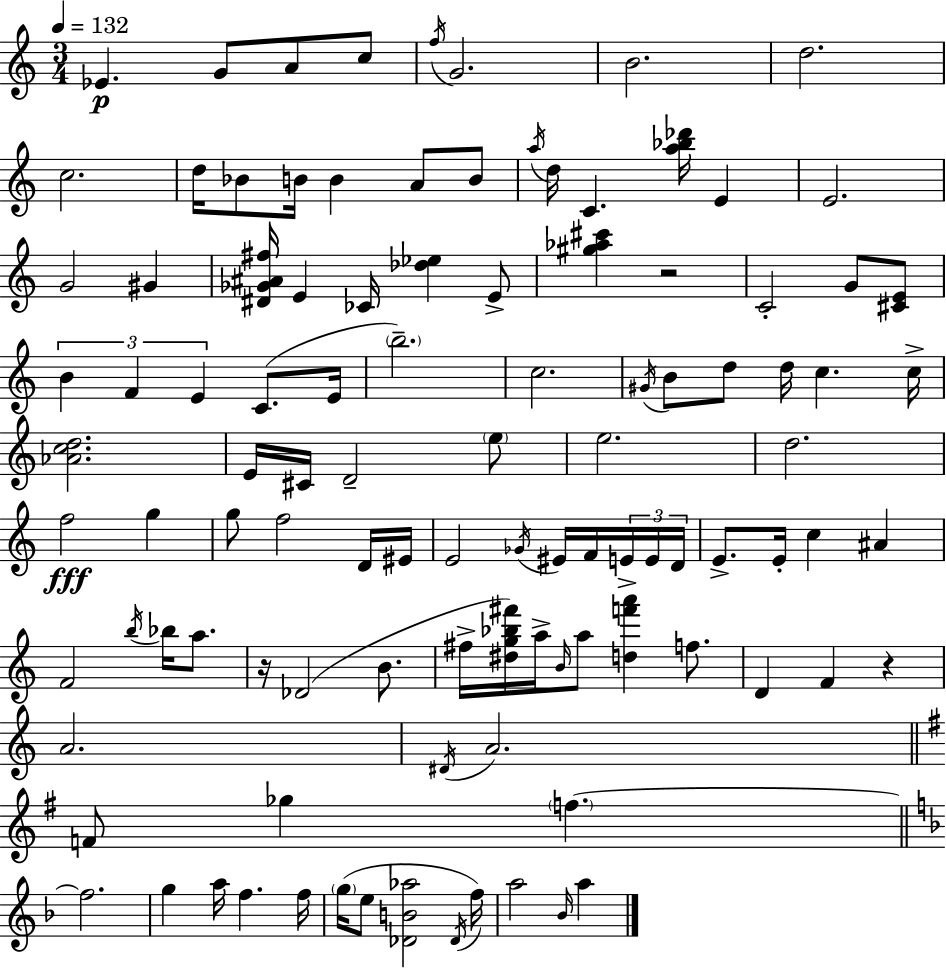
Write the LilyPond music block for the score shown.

{
  \clef treble
  \numericTimeSignature
  \time 3/4
  \key a \minor
  \tempo 4 = 132
  ees'4.\p g'8 a'8 c''8 | \acciaccatura { f''16 } g'2. | b'2. | d''2. | \break c''2. | d''16 bes'8 b'16 b'4 a'8 b'8 | \acciaccatura { a''16 } d''16 c'4. <a'' bes'' des'''>16 e'4 | e'2. | \break g'2 gis'4 | <dis' ges' ais' fis''>16 e'4 ces'16 <des'' ees''>4 e'8-> | <gis'' aes'' cis'''>4 r2 | c'2-. g'8 <cis' e'>8 | \break \tuplet 3/2 { b'4 f'4 e'4 } c'8.( e'16 | \parenthesize b''2.--) | c''2. | \acciaccatura { gis'16 } b'8 d''8 d''16 c''4. c''16-> | \break <aes' c'' d''>2. | e'16 cis'16 d'2-- \parenthesize e''8 | e''2. | d''2. | \break f''2\fff g''4 | g''8 f''2 d'16 eis'16 | e'2 \acciaccatura { ges'16 } eis'16 f'16 \tuplet 3/2 { e'16-> e'16 d'16 } | e'8.-> e'16-. c''4 ais'4 | \break f'2 \acciaccatura { b''16 } bes''16 a''8. | r16 des'2( b'8. | fis''16-> <dis'' g'' bes'' fis'''>16) a''16-> \grace { b'16 } a''8 <d'' f''' a'''>4 f''8. | d'4 f'4 r4 | \break a'2. | \acciaccatura { dis'16 } a'2. | \bar "||" \break \key g \major f'8 ges''4 \parenthesize f''4.~ | \bar "||" \break \key d \minor f''2. | g''4 a''16 f''4. f''16 | \parenthesize g''16( e''8 <des' b' aes''>2 \acciaccatura { des'16 }) f''16 | a''2 \grace { bes'16 } a''4 | \break \bar "|."
}